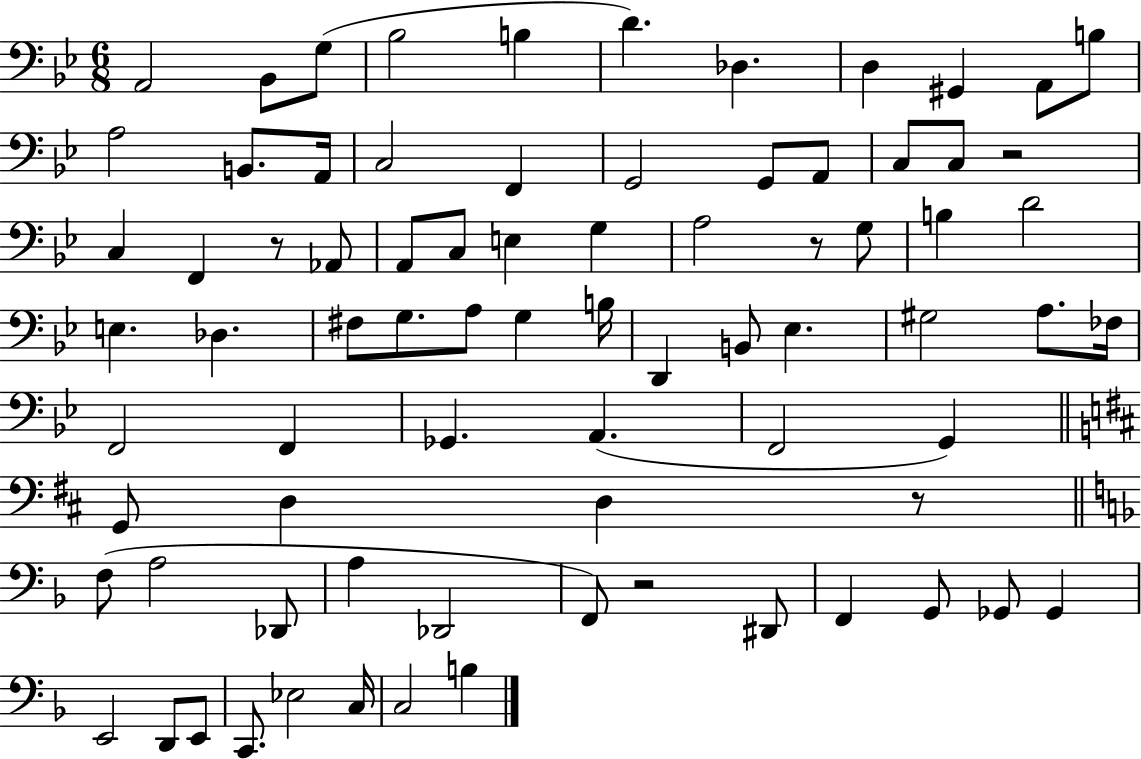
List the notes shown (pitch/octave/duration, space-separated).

A2/h Bb2/e G3/e Bb3/h B3/q D4/q. Db3/q. D3/q G#2/q A2/e B3/e A3/h B2/e. A2/s C3/h F2/q G2/h G2/e A2/e C3/e C3/e R/h C3/q F2/q R/e Ab2/e A2/e C3/e E3/q G3/q A3/h R/e G3/e B3/q D4/h E3/q. Db3/q. F#3/e G3/e. A3/e G3/q B3/s D2/q B2/e Eb3/q. G#3/h A3/e. Fb3/s F2/h F2/q Gb2/q. A2/q. F2/h G2/q G2/e D3/q D3/q R/e F3/e A3/h Db2/e A3/q Db2/h F2/e R/h D#2/e F2/q G2/e Gb2/e Gb2/q E2/h D2/e E2/e C2/e. Eb3/h C3/s C3/h B3/q